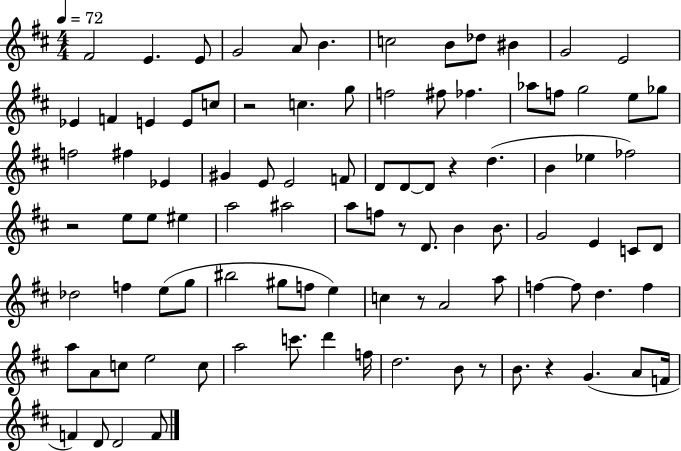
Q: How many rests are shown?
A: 7